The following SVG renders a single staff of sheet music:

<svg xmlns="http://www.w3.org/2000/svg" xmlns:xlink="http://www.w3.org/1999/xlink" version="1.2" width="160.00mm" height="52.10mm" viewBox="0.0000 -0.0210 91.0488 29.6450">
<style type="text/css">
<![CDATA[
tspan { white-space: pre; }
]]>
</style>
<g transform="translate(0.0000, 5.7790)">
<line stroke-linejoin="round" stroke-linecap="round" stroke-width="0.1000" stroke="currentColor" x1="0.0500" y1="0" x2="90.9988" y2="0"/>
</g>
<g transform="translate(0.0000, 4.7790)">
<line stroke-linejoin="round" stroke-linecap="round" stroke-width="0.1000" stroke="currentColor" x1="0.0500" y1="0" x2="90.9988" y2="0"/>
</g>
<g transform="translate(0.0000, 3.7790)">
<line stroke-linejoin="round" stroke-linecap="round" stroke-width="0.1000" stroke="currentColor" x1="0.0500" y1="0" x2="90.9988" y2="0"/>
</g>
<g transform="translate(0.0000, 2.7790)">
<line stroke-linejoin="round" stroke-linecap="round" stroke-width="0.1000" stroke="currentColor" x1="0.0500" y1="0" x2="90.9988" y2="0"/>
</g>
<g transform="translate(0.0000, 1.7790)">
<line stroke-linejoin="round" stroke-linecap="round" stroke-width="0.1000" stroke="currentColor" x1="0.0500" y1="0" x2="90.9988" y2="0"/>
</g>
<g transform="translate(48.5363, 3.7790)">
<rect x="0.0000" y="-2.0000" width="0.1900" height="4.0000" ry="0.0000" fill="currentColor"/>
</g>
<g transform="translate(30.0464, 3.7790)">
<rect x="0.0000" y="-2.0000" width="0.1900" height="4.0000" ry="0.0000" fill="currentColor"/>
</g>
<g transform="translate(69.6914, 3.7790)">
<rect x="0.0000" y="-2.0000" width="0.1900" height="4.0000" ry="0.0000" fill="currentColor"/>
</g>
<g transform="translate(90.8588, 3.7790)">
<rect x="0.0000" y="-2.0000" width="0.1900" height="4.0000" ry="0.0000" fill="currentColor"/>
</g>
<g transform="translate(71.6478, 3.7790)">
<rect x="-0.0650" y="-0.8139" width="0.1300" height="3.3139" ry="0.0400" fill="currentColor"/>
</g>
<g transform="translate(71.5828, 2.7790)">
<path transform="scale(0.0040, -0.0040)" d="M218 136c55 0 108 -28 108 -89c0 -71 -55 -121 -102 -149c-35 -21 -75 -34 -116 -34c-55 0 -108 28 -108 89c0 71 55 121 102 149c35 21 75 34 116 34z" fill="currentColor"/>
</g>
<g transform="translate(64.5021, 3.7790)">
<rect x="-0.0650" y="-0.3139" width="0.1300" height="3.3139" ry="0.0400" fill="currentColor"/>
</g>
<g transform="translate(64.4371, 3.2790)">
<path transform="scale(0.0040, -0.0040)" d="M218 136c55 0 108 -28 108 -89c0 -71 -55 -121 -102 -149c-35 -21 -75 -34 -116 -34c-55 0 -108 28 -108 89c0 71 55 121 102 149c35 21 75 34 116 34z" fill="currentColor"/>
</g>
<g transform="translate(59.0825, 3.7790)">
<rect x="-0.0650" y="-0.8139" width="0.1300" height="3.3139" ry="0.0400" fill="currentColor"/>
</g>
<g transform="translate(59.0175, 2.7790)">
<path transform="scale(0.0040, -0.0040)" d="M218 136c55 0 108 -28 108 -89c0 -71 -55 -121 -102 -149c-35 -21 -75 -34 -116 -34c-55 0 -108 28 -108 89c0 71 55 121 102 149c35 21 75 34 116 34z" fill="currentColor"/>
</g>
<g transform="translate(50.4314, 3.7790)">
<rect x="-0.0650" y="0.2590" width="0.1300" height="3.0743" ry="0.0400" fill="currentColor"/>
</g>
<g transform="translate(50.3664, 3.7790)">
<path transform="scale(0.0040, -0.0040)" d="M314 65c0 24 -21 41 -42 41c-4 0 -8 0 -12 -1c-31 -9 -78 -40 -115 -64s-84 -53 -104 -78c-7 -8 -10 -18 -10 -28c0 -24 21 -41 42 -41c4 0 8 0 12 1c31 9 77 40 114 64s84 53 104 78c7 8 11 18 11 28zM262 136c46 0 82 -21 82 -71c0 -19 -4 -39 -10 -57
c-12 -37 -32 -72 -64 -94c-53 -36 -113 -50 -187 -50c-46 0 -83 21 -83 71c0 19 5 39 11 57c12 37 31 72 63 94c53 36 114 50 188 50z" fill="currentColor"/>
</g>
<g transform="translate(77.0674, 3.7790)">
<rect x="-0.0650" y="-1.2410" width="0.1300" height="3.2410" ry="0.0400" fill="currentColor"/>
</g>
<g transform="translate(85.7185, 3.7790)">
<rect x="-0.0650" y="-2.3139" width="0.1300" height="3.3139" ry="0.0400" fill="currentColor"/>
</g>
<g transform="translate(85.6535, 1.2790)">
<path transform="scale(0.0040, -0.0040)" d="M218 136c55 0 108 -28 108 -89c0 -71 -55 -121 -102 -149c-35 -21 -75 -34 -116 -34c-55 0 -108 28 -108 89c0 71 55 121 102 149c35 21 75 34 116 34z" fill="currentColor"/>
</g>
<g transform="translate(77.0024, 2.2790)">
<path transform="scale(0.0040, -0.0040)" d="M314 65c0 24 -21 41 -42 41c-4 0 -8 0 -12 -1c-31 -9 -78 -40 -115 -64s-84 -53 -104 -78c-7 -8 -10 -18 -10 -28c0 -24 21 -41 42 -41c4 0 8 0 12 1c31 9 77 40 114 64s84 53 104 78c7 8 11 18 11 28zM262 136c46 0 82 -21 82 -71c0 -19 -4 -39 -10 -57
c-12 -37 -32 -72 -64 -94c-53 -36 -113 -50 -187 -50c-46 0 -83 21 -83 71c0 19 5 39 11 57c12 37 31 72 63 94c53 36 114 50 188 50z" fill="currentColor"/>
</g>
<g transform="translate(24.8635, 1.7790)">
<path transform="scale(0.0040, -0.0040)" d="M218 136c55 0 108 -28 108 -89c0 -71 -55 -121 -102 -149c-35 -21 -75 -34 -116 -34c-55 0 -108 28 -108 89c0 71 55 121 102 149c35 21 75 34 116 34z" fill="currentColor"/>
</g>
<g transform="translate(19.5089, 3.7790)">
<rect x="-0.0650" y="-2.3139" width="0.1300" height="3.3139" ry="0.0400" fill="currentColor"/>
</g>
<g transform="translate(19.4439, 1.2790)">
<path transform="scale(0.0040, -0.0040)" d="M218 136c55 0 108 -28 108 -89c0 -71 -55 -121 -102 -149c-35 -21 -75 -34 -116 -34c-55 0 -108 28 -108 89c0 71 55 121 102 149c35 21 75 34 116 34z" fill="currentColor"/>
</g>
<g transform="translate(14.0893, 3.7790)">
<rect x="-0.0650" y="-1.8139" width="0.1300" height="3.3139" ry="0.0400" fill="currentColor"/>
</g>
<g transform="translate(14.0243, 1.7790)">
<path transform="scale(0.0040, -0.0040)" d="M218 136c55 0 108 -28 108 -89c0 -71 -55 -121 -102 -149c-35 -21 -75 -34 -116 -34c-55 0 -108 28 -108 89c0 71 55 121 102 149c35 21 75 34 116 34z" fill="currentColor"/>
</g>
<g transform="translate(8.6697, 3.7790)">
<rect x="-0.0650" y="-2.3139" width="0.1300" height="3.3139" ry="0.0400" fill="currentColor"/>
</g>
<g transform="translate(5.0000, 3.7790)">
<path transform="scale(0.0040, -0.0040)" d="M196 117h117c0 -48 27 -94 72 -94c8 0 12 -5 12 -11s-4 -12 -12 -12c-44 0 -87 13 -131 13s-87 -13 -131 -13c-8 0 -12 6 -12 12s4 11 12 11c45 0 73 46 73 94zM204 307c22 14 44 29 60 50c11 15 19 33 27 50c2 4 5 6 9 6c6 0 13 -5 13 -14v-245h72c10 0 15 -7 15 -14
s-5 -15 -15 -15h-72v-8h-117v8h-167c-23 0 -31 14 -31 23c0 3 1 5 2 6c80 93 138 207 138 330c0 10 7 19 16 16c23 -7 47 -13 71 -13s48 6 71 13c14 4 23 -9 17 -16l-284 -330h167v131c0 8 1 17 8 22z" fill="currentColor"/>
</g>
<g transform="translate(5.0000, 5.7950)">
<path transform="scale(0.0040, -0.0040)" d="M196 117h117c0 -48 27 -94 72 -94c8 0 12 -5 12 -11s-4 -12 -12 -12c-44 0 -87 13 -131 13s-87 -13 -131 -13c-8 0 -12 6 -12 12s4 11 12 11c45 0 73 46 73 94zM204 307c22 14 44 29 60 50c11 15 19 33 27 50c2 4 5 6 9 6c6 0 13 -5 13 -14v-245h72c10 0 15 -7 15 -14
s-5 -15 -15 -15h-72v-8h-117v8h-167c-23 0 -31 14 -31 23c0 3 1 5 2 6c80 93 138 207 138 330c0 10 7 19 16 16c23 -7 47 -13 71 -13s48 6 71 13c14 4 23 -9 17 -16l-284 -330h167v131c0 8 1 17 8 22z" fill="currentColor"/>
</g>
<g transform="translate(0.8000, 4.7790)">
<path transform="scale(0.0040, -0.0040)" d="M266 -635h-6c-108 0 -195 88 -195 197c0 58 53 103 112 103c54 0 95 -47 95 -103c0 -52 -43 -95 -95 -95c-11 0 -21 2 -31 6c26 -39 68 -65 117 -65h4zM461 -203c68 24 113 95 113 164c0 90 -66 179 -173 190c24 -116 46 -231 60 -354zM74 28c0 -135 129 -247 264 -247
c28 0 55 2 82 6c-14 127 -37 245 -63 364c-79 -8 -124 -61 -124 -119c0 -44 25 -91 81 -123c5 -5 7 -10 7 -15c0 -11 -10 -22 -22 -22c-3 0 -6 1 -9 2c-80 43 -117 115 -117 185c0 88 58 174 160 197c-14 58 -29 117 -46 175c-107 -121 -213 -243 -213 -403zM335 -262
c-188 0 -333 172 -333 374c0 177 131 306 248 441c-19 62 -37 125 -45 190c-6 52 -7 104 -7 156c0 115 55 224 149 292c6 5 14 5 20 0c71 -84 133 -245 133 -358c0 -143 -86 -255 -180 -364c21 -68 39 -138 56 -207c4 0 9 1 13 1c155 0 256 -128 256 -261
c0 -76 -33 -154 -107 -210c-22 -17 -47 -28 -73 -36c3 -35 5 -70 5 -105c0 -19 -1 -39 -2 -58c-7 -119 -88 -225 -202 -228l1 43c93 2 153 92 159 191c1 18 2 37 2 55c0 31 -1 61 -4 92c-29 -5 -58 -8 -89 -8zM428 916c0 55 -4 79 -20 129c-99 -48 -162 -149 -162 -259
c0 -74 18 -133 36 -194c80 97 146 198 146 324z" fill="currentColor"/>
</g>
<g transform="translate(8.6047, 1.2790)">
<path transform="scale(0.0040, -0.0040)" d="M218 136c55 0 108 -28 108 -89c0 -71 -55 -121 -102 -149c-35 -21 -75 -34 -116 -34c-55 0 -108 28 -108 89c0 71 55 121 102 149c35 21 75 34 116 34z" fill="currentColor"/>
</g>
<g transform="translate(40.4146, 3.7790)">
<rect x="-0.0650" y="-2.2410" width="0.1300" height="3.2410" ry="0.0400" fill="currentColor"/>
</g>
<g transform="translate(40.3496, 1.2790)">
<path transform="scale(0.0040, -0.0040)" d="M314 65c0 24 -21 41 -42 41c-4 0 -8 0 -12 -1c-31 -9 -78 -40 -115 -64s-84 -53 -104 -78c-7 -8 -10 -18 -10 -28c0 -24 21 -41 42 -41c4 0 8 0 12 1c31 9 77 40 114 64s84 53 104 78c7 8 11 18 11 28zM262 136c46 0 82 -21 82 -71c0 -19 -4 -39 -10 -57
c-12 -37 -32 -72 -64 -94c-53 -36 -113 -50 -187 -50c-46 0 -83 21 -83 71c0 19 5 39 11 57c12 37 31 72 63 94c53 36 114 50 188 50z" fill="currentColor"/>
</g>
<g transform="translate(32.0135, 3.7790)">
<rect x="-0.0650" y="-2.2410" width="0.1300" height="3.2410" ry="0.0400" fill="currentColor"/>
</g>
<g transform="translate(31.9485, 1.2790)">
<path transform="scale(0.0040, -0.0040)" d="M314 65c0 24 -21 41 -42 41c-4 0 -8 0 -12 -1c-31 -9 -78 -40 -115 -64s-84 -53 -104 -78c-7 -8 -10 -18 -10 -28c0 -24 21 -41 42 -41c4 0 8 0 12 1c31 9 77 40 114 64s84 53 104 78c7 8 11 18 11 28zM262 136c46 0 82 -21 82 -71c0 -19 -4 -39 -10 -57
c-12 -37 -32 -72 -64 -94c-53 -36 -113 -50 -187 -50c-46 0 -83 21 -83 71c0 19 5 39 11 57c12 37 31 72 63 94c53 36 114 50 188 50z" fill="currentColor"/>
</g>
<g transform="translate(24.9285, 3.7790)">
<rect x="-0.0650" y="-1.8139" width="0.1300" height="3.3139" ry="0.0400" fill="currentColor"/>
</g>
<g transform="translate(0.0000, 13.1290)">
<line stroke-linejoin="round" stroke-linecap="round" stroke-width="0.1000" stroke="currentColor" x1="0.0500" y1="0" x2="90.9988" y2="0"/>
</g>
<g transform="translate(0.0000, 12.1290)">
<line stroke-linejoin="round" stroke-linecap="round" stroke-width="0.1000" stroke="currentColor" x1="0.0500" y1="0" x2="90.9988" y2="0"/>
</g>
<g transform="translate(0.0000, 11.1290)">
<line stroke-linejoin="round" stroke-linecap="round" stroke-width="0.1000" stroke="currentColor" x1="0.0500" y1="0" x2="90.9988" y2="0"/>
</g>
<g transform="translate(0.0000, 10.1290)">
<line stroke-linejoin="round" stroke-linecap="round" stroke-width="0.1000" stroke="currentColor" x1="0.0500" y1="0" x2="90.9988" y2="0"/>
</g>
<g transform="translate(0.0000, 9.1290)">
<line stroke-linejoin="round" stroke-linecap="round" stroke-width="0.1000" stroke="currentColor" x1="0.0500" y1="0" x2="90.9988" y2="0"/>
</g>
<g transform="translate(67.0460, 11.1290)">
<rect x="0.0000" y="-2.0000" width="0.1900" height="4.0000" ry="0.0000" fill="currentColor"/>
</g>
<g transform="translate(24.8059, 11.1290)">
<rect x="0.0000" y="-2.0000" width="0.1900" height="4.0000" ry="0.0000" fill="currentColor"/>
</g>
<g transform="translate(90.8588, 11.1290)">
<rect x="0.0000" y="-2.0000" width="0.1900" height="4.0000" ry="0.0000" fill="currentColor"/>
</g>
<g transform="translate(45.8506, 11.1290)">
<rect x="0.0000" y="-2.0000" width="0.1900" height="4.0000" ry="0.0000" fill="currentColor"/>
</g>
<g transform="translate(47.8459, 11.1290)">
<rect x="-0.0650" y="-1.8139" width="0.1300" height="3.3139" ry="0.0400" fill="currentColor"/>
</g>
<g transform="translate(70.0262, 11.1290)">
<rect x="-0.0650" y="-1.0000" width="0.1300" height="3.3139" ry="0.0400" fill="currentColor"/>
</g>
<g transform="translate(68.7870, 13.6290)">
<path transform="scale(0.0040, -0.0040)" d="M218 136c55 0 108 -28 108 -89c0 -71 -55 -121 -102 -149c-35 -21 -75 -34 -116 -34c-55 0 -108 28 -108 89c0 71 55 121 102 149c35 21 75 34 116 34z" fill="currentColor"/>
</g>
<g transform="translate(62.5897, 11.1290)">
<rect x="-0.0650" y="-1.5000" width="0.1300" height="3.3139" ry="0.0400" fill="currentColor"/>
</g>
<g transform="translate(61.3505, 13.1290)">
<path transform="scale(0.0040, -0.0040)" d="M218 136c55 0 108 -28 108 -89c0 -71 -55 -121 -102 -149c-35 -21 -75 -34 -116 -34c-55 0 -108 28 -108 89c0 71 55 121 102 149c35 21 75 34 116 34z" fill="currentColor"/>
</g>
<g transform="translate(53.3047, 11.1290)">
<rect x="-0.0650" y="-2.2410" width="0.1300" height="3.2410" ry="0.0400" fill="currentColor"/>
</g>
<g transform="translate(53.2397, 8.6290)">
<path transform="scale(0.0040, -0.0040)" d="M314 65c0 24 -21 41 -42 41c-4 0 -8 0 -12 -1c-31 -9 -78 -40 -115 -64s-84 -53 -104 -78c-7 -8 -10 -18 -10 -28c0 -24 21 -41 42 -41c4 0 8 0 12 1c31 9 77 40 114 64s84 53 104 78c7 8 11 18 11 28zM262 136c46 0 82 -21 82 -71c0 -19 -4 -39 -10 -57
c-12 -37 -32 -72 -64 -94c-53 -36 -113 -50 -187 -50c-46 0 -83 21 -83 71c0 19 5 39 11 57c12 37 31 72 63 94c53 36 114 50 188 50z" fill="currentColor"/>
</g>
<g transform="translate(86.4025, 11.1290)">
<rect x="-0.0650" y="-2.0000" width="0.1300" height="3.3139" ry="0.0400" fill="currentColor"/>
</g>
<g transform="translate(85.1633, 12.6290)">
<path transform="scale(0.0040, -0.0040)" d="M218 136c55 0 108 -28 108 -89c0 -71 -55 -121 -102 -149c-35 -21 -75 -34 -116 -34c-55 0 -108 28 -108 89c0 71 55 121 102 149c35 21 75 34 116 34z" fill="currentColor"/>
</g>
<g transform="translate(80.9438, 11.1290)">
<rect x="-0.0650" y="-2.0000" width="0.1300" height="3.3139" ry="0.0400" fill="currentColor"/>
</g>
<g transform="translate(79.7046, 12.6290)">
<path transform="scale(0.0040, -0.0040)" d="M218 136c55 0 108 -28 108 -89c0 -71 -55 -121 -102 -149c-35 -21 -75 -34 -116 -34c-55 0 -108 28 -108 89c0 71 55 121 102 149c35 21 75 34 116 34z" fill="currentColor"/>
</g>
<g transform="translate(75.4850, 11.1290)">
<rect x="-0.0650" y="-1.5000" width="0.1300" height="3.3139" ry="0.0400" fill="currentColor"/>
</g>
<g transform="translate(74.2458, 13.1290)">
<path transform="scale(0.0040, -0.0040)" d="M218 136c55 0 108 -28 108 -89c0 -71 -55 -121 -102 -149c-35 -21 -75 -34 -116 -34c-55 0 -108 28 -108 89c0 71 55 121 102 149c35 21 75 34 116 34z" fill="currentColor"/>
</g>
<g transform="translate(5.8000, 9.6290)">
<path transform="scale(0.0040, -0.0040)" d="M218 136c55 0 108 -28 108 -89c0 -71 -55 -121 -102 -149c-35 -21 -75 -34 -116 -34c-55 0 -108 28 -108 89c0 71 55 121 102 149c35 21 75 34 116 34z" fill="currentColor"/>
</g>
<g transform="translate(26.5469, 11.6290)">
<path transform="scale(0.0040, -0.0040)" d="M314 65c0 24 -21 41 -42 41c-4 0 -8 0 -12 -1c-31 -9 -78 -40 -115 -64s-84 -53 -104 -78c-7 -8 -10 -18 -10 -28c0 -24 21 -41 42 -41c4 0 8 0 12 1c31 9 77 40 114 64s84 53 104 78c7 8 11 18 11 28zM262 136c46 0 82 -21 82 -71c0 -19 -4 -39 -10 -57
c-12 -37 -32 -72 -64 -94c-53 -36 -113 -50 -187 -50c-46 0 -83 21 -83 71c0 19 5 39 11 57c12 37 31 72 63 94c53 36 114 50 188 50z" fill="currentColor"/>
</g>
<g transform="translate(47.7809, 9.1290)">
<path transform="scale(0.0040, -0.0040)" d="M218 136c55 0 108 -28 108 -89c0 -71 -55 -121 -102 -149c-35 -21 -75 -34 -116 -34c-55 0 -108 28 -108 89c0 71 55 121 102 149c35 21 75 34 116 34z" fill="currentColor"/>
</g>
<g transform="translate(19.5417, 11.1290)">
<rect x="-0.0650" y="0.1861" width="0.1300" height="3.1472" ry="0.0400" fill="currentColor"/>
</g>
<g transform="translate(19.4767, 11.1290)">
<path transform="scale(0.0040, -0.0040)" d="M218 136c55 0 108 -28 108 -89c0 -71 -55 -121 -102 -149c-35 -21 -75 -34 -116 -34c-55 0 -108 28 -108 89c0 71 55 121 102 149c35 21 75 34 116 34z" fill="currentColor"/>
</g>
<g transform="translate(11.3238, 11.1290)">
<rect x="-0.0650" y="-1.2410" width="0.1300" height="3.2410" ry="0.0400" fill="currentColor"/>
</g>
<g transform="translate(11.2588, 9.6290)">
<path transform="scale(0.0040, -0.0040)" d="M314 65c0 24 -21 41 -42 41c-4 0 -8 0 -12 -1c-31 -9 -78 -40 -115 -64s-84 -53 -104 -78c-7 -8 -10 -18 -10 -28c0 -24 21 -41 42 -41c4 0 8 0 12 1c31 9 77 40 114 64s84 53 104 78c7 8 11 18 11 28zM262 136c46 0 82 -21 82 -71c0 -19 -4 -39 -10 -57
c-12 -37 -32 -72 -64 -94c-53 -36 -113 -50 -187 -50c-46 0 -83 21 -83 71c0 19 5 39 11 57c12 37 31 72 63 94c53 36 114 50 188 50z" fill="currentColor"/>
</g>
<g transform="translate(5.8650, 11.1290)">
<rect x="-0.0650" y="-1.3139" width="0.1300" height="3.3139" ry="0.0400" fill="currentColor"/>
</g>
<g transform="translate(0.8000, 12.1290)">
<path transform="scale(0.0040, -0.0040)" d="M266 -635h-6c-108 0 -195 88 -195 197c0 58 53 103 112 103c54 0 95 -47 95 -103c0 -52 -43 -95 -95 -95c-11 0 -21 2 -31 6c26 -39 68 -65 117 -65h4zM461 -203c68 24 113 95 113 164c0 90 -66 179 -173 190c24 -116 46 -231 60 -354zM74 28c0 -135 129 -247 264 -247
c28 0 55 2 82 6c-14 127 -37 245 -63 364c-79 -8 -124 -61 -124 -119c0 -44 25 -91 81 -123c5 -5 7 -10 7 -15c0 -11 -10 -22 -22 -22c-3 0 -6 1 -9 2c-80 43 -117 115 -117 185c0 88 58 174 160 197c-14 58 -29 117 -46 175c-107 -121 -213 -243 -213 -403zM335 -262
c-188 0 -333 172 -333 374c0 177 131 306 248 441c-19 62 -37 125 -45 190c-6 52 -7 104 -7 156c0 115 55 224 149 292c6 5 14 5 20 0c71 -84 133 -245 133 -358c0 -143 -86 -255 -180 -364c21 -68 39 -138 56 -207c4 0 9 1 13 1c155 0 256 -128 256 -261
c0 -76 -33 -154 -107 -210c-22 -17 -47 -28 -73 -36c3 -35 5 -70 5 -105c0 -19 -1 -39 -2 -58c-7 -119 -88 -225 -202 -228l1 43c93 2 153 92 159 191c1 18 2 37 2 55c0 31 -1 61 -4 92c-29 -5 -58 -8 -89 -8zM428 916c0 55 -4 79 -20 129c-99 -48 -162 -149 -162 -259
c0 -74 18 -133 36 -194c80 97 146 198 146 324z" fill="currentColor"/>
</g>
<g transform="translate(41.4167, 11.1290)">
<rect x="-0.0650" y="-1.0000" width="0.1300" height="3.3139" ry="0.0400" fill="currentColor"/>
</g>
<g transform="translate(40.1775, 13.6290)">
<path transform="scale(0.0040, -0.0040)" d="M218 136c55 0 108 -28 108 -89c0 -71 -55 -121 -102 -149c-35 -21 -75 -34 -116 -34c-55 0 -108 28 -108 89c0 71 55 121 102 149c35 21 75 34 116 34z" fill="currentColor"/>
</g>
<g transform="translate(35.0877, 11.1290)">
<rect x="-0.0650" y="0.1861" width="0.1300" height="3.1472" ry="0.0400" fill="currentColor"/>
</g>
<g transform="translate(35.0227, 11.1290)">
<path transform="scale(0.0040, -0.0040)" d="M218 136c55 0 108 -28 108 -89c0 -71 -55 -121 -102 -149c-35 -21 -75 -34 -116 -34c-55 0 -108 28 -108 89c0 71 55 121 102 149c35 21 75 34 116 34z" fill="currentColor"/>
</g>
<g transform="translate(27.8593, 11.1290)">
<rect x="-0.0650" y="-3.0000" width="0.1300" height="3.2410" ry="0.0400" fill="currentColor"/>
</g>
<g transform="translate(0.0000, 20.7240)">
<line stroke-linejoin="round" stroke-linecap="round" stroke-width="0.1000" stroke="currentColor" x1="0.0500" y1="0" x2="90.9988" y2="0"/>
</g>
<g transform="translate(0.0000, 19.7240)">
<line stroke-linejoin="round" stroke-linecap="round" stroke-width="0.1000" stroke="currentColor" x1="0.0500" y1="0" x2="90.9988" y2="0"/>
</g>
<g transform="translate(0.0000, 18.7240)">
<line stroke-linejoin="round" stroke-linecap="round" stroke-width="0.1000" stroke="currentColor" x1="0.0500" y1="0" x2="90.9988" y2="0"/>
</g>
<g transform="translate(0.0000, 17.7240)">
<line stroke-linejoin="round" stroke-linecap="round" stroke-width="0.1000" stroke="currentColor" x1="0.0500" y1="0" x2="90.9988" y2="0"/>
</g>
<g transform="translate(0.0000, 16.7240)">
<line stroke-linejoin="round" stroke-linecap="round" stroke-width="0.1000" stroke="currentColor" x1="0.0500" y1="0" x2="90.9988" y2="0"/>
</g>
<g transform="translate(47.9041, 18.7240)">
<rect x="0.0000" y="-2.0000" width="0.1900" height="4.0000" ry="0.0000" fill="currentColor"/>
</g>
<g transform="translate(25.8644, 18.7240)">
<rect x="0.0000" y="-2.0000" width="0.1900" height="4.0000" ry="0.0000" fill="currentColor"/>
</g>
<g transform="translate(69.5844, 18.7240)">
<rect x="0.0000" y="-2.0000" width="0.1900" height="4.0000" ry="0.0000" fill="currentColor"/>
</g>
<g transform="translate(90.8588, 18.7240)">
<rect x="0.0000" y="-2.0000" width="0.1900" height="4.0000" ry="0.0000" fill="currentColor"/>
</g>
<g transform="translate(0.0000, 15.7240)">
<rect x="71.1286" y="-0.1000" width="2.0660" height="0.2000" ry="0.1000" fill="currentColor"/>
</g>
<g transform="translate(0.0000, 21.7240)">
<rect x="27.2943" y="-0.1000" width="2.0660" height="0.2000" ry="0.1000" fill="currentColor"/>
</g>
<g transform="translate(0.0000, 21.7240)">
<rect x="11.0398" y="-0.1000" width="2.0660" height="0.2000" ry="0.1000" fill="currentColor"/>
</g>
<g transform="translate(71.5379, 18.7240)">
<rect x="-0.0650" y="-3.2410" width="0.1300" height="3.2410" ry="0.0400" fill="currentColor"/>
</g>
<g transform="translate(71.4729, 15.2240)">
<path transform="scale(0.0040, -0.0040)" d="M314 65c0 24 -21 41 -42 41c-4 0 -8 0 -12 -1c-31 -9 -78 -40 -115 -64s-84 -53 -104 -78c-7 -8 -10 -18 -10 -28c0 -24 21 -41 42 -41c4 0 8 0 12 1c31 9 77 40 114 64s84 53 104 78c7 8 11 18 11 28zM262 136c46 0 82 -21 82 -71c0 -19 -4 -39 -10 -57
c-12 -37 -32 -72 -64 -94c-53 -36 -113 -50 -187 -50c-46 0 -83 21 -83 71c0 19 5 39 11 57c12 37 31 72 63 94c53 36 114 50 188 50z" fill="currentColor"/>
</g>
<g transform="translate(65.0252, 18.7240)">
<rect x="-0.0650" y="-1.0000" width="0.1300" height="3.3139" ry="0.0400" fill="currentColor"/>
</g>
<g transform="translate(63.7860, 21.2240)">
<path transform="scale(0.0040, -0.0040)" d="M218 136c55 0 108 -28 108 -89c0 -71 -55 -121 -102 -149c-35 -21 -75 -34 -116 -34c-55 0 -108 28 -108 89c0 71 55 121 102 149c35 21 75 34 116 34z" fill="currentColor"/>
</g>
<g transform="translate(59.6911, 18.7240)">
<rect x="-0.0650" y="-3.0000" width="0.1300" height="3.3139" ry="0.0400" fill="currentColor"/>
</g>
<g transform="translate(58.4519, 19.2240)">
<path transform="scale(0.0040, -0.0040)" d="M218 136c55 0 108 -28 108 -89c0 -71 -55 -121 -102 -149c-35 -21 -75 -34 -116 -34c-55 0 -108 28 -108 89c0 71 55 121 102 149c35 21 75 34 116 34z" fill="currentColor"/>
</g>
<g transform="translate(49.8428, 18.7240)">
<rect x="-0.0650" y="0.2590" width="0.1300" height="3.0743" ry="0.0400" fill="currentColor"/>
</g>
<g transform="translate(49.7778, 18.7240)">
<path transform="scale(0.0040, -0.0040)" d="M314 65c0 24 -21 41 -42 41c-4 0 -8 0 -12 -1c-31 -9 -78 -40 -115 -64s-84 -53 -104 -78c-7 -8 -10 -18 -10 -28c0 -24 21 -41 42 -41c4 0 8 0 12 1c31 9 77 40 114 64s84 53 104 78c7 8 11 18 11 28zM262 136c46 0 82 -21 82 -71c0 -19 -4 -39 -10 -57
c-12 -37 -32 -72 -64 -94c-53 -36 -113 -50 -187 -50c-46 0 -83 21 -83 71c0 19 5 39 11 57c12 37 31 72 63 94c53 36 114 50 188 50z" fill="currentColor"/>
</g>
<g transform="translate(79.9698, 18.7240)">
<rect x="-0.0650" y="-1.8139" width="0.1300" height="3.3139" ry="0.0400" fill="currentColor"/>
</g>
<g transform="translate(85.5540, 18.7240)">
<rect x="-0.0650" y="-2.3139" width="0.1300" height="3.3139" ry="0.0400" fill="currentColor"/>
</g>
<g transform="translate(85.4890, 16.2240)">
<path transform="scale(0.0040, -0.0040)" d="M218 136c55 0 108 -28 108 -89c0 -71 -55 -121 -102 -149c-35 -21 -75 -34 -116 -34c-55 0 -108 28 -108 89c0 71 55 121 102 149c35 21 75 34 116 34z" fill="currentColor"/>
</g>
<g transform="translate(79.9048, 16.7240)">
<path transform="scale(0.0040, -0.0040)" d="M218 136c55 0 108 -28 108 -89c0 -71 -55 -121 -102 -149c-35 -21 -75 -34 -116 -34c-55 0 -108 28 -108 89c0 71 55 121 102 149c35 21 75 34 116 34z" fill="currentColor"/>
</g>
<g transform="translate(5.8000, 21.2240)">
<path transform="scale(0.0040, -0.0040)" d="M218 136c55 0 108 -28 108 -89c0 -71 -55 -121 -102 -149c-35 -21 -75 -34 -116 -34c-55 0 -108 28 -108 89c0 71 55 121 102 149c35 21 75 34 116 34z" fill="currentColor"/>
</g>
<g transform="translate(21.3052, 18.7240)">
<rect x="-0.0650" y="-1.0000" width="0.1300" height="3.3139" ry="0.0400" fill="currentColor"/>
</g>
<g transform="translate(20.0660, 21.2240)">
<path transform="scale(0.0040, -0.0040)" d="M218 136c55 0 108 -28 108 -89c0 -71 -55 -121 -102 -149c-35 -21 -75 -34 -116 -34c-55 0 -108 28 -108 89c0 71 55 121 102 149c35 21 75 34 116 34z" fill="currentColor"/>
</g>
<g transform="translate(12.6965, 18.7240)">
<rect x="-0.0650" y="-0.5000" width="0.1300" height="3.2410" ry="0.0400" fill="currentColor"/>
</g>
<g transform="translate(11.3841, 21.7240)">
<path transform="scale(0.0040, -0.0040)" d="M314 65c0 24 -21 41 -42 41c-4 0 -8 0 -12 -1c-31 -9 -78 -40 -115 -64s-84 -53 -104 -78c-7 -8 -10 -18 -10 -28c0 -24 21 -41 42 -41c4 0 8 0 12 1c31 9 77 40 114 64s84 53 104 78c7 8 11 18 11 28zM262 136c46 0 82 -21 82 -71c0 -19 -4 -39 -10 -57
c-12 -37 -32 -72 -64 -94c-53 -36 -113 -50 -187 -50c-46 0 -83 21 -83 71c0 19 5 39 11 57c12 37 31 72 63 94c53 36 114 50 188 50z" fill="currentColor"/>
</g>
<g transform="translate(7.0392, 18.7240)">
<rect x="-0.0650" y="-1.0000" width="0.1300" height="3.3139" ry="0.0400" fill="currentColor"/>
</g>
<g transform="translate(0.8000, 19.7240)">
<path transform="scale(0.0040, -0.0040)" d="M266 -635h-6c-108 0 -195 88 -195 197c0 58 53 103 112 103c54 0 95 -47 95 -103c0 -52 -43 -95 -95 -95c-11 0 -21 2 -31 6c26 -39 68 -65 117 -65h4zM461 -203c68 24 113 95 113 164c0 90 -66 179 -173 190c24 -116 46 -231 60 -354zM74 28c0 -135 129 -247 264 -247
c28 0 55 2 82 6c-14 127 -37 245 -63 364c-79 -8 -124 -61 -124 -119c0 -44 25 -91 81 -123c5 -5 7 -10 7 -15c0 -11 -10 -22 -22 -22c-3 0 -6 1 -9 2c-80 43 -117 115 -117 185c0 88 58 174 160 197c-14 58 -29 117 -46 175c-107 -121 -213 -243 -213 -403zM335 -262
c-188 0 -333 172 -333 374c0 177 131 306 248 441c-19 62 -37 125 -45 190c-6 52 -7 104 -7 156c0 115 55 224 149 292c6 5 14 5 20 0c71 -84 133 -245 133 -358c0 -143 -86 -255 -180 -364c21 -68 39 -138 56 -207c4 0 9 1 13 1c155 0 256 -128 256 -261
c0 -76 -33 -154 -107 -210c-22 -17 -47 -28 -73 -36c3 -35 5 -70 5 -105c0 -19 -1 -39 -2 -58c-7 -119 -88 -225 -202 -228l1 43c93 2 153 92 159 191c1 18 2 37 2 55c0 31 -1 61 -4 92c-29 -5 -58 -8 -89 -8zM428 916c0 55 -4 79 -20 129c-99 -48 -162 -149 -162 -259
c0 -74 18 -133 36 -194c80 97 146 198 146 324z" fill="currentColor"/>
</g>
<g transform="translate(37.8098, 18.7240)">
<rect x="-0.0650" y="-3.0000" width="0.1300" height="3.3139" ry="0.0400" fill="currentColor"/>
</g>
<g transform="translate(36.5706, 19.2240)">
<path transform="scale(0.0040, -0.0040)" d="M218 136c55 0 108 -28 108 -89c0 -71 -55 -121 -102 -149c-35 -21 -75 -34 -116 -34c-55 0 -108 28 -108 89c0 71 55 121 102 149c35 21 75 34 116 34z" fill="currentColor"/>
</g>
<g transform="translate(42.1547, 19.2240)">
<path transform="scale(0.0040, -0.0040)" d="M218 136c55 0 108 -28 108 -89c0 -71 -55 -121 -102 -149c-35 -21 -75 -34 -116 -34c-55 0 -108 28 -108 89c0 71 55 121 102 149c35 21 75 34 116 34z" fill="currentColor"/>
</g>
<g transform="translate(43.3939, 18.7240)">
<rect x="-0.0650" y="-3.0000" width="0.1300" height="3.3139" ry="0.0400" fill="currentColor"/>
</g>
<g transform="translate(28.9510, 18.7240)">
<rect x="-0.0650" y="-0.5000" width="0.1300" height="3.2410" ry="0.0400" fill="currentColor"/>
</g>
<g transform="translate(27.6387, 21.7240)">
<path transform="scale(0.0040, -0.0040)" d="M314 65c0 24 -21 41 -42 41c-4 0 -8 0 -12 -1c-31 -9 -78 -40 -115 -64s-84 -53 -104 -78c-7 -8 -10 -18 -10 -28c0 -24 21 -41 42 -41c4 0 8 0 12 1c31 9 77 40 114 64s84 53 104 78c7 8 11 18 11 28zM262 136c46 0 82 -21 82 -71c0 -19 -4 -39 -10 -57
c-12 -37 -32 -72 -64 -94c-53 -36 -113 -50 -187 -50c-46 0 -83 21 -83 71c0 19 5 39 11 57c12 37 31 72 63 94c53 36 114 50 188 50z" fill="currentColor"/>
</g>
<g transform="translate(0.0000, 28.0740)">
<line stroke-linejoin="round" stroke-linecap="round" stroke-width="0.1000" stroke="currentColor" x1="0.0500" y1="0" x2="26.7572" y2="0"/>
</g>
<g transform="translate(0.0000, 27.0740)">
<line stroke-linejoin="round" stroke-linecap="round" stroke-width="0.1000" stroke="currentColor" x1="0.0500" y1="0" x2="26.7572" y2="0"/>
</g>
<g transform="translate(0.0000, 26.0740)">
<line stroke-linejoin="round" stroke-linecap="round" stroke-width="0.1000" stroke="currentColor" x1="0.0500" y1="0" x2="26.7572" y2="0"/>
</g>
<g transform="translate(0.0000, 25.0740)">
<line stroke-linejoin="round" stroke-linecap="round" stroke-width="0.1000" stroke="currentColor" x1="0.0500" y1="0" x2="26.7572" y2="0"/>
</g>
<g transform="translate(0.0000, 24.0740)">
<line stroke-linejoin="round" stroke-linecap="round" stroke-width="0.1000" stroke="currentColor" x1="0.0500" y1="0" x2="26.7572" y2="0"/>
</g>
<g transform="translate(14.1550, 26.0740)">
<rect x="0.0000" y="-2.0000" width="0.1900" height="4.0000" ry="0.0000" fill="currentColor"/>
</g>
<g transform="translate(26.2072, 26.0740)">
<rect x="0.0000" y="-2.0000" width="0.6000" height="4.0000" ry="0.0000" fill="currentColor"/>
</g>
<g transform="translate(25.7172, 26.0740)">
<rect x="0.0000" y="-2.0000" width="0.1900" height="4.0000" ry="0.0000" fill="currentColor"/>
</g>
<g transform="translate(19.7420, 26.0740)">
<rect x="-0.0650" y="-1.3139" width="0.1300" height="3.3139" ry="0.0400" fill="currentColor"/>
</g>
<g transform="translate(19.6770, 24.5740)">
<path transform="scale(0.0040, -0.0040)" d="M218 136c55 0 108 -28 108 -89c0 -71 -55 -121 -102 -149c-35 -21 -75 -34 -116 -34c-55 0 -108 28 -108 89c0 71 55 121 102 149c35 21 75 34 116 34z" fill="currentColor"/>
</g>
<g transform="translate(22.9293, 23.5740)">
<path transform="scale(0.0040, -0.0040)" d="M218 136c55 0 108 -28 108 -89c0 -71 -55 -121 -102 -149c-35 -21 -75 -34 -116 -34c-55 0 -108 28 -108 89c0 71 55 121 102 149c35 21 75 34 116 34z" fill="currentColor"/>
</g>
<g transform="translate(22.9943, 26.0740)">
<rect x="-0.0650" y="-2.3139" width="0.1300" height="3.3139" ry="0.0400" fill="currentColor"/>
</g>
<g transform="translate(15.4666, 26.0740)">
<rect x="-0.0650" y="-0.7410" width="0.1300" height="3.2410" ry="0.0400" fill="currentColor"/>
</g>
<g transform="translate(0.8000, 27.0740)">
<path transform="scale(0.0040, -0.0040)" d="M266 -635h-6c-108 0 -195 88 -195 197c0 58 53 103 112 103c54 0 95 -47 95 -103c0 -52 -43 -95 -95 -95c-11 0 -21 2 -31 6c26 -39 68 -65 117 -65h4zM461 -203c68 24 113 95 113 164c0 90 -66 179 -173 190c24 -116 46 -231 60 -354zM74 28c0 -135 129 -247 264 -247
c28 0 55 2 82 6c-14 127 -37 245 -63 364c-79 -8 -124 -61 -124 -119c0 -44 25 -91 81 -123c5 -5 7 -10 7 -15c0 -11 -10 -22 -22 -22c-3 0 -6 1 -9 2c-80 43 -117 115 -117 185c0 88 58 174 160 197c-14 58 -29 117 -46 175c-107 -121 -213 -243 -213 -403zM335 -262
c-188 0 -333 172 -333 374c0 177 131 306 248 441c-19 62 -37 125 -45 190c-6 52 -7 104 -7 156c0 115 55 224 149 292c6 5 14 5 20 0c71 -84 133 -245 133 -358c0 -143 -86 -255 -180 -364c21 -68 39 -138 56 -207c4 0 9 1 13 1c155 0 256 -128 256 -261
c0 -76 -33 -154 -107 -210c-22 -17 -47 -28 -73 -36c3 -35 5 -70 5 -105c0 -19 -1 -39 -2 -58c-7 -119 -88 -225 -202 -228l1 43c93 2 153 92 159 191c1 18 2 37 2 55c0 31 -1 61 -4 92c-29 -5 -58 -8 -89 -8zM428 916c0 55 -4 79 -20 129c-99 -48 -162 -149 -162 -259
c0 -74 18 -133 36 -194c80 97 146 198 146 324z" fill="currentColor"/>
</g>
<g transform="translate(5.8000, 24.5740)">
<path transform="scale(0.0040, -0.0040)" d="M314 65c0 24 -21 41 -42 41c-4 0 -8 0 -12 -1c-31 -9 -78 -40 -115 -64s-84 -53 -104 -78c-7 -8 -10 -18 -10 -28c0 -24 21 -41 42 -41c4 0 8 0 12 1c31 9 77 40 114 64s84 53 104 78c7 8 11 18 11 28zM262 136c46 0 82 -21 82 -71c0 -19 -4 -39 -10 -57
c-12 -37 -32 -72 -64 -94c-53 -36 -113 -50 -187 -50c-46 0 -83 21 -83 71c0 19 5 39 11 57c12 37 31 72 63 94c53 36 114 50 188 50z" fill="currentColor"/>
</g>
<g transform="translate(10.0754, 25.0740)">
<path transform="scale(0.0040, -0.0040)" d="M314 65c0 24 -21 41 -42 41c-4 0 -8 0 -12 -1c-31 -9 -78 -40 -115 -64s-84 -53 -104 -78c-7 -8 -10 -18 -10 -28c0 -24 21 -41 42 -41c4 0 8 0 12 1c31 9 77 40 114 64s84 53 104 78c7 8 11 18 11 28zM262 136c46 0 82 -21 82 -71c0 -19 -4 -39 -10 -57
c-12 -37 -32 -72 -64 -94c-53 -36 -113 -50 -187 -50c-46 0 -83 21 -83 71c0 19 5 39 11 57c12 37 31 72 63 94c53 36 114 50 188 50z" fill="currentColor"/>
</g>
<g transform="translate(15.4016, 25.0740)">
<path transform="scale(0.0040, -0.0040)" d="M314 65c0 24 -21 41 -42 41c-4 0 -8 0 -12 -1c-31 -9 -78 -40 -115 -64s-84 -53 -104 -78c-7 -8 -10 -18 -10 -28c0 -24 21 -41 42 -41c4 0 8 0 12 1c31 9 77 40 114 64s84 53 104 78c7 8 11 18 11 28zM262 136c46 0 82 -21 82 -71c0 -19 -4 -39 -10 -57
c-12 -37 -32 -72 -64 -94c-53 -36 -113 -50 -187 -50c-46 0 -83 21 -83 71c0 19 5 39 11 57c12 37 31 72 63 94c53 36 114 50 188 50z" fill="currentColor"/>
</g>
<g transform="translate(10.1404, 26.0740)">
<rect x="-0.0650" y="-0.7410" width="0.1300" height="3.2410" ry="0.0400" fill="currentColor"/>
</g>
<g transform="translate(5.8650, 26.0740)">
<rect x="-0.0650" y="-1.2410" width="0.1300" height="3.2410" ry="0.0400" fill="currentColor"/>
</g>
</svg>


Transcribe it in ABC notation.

X:1
T:
M:4/4
L:1/8
K:C
g2 f2 g2 f2 | g4 g4 | B4 d2 c2 | d2 e4 g2 |
e2 e4 B2 | A4 B2 D2 | f2 g4 E2 | D2 E2 F2 F2 |
D2 C4 D2 | C4 A2 A2 | B4 A2 D2 | b4 f2 g2 |
e4 d4 | d4 e2 g2 |]